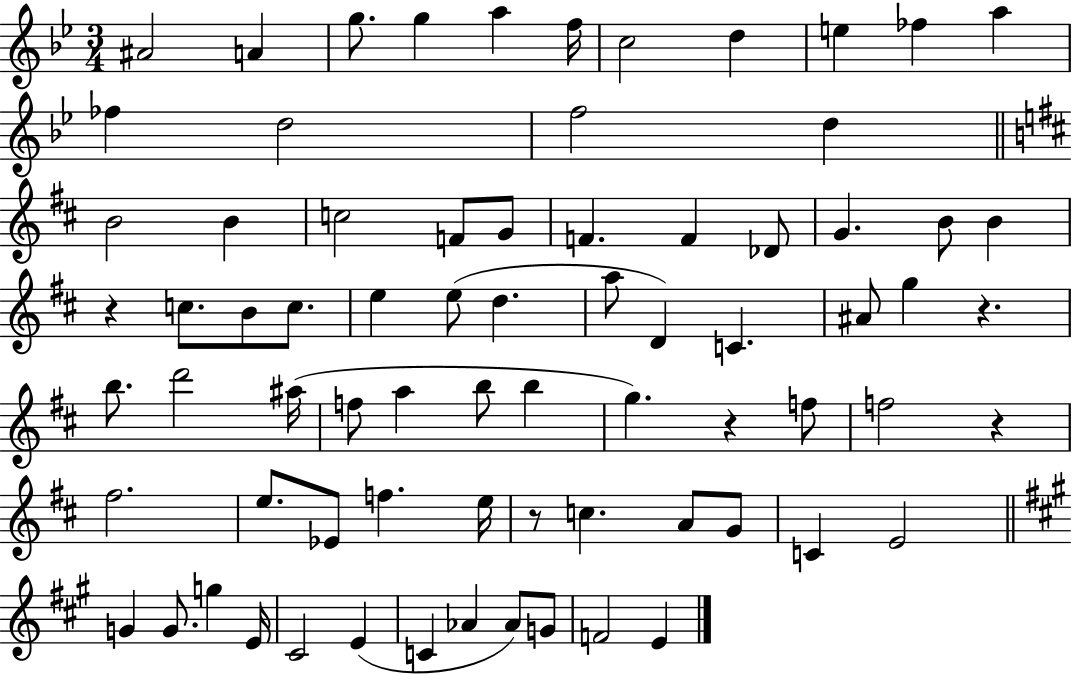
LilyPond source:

{
  \clef treble
  \numericTimeSignature
  \time 3/4
  \key bes \major
  ais'2 a'4 | g''8. g''4 a''4 f''16 | c''2 d''4 | e''4 fes''4 a''4 | \break fes''4 d''2 | f''2 d''4 | \bar "||" \break \key b \minor b'2 b'4 | c''2 f'8 g'8 | f'4. f'4 des'8 | g'4. b'8 b'4 | \break r4 c''8. b'8 c''8. | e''4 e''8( d''4. | a''8 d'4) c'4. | ais'8 g''4 r4. | \break b''8. d'''2 ais''16( | f''8 a''4 b''8 b''4 | g''4.) r4 f''8 | f''2 r4 | \break fis''2. | e''8. ees'8 f''4. e''16 | r8 c''4. a'8 g'8 | c'4 e'2 | \break \bar "||" \break \key a \major g'4 g'8. g''4 e'16 | cis'2 e'4( | c'4 aes'4 aes'8) g'8 | f'2 e'4 | \break \bar "|."
}